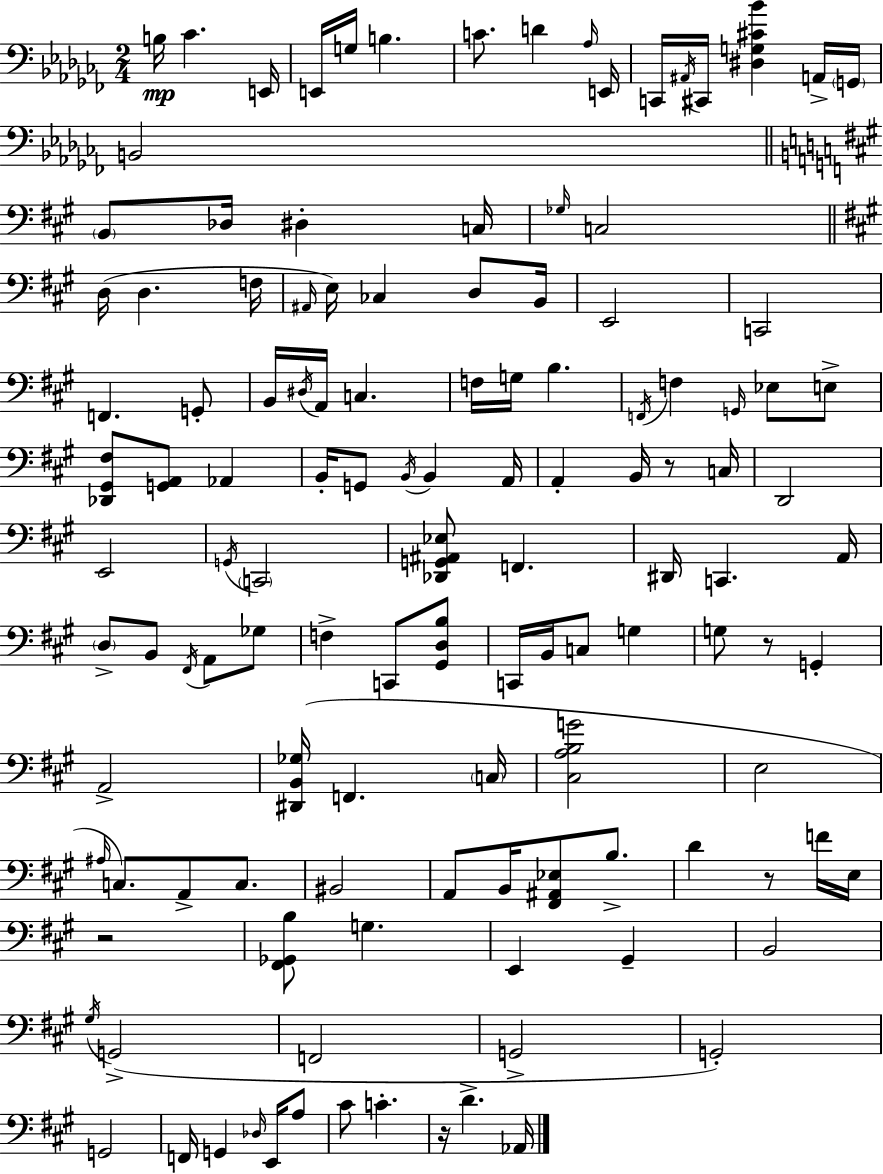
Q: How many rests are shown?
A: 5